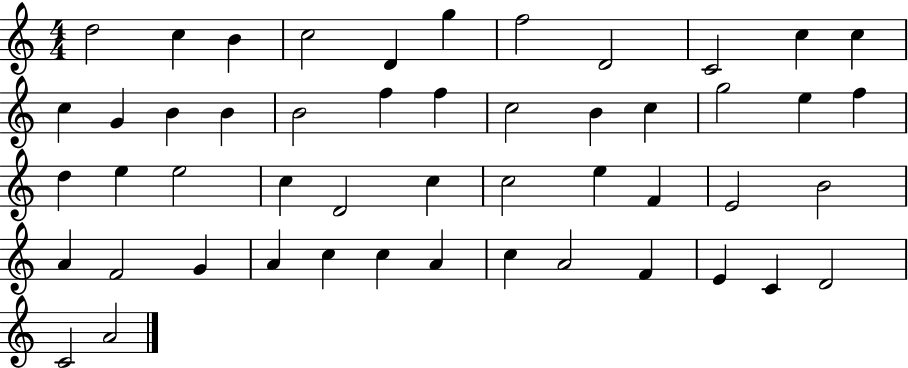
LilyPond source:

{
  \clef treble
  \numericTimeSignature
  \time 4/4
  \key c \major
  d''2 c''4 b'4 | c''2 d'4 g''4 | f''2 d'2 | c'2 c''4 c''4 | \break c''4 g'4 b'4 b'4 | b'2 f''4 f''4 | c''2 b'4 c''4 | g''2 e''4 f''4 | \break d''4 e''4 e''2 | c''4 d'2 c''4 | c''2 e''4 f'4 | e'2 b'2 | \break a'4 f'2 g'4 | a'4 c''4 c''4 a'4 | c''4 a'2 f'4 | e'4 c'4 d'2 | \break c'2 a'2 | \bar "|."
}